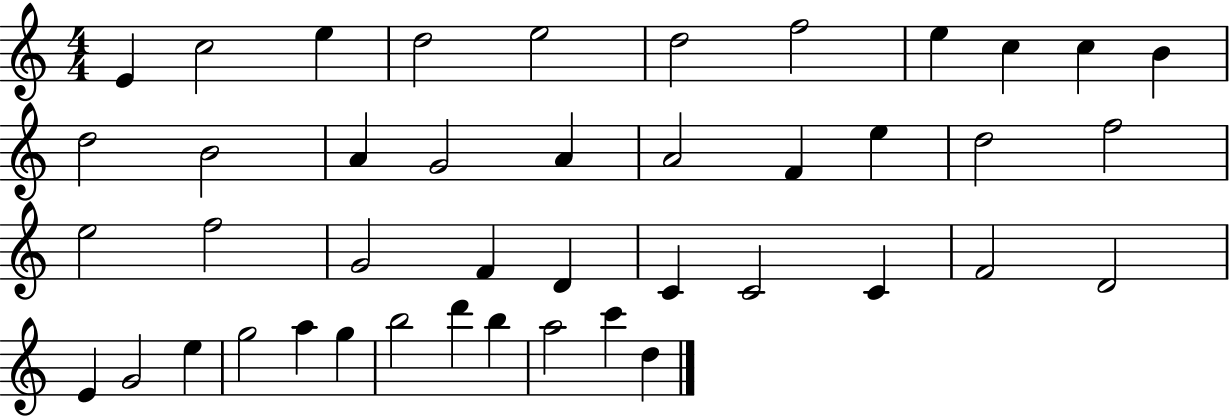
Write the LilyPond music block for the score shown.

{
  \clef treble
  \numericTimeSignature
  \time 4/4
  \key c \major
  e'4 c''2 e''4 | d''2 e''2 | d''2 f''2 | e''4 c''4 c''4 b'4 | \break d''2 b'2 | a'4 g'2 a'4 | a'2 f'4 e''4 | d''2 f''2 | \break e''2 f''2 | g'2 f'4 d'4 | c'4 c'2 c'4 | f'2 d'2 | \break e'4 g'2 e''4 | g''2 a''4 g''4 | b''2 d'''4 b''4 | a''2 c'''4 d''4 | \break \bar "|."
}